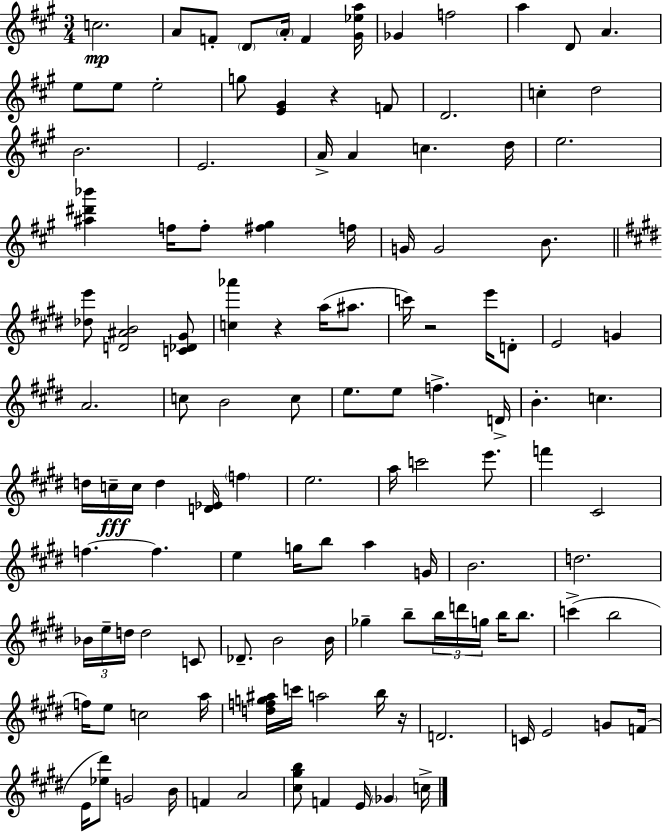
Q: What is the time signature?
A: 3/4